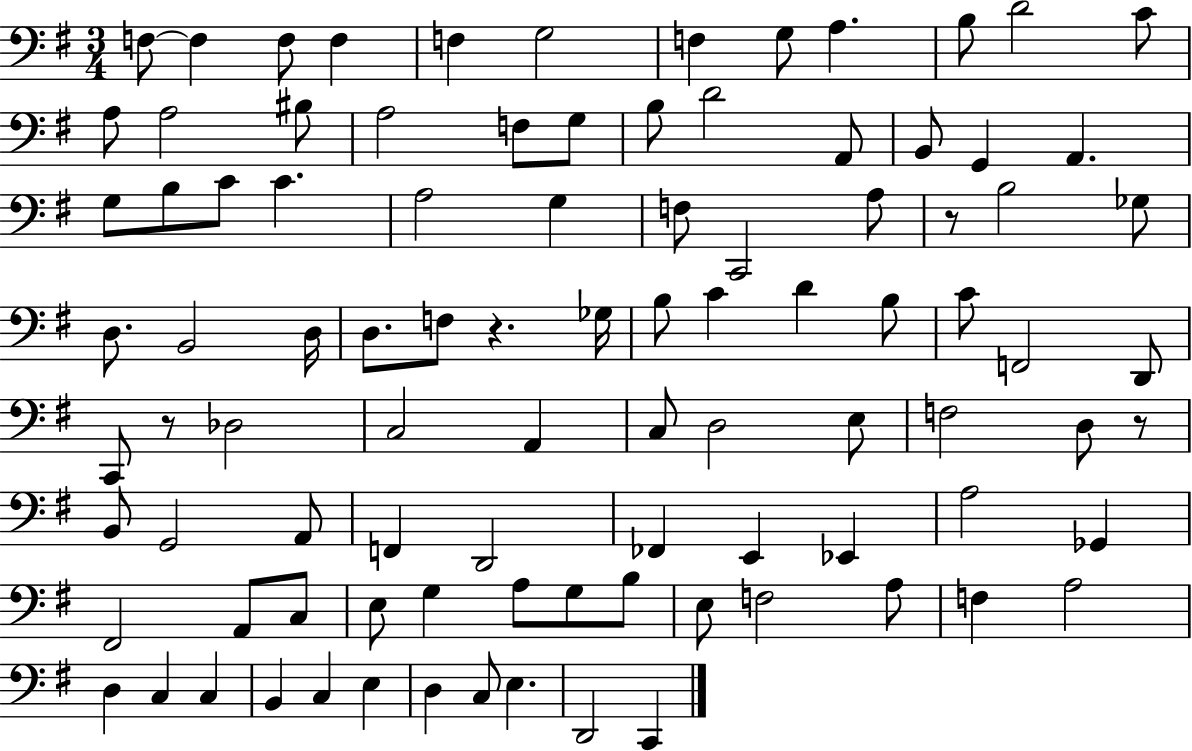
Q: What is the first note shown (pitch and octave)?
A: F3